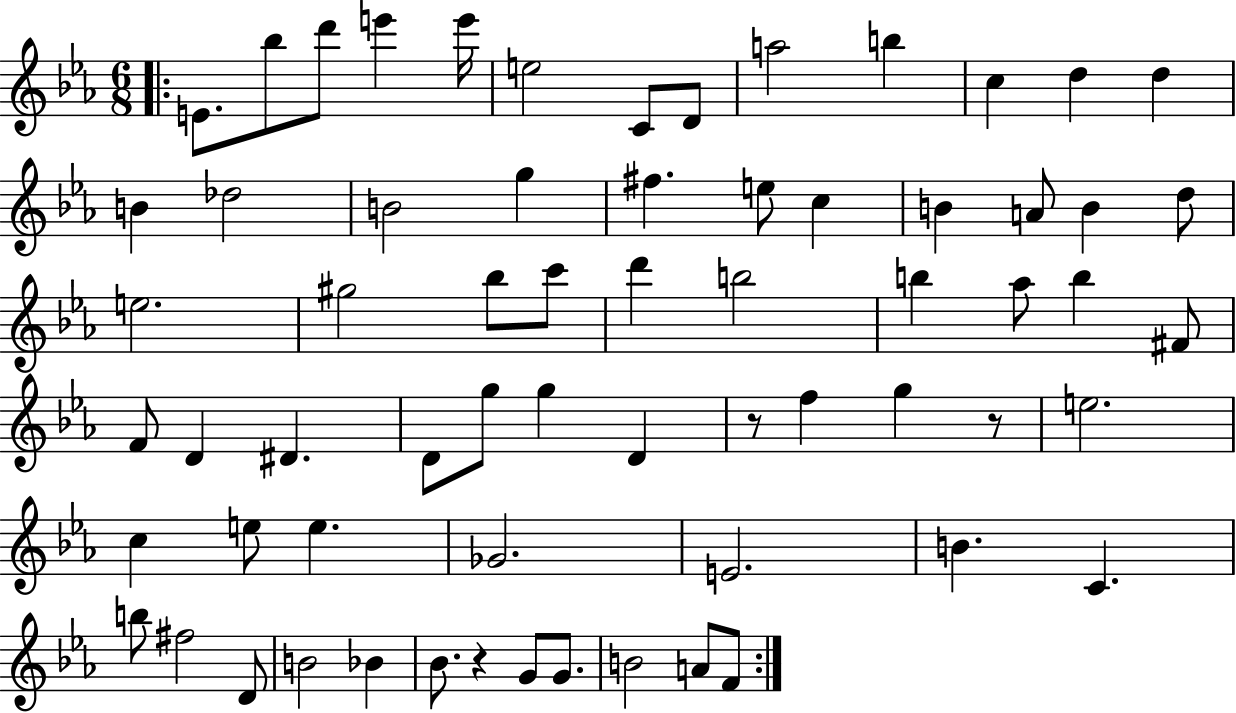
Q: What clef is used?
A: treble